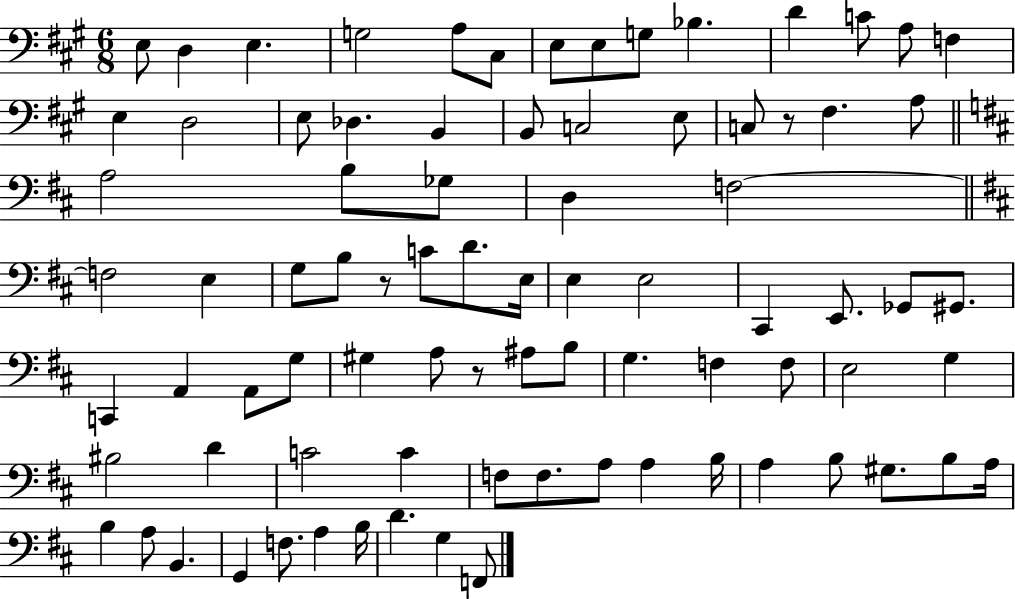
{
  \clef bass
  \numericTimeSignature
  \time 6/8
  \key a \major
  e8 d4 e4. | g2 a8 cis8 | e8 e8 g8 bes4. | d'4 c'8 a8 f4 | \break e4 d2 | e8 des4. b,4 | b,8 c2 e8 | c8 r8 fis4. a8 | \break \bar "||" \break \key d \major a2 b8 ges8 | d4 f2~ | \bar "||" \break \key d \major f2 e4 | g8 b8 r8 c'8 d'8. e16 | e4 e2 | cis,4 e,8. ges,8 gis,8. | \break c,4 a,4 a,8 g8 | gis4 a8 r8 ais8 b8 | g4. f4 f8 | e2 g4 | \break bis2 d'4 | c'2 c'4 | f8 f8. a8 a4 b16 | a4 b8 gis8. b8 a16 | \break b4 a8 b,4. | g,4 f8. a4 b16 | d'4. g4 f,8 | \bar "|."
}